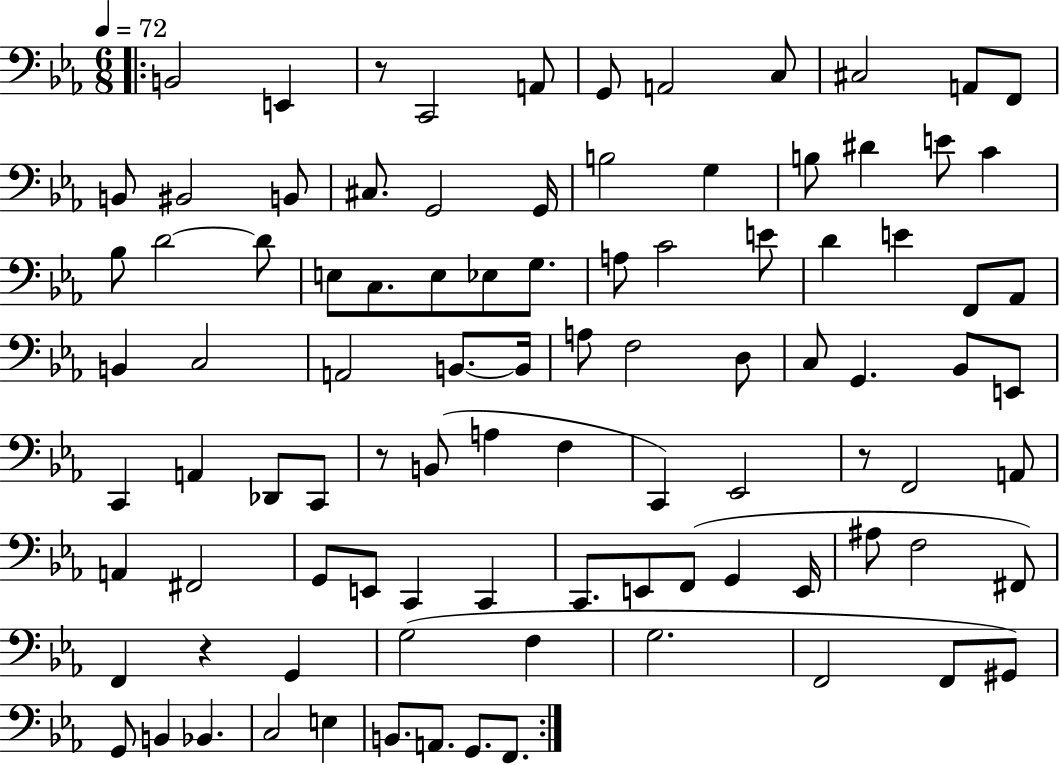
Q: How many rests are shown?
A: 4